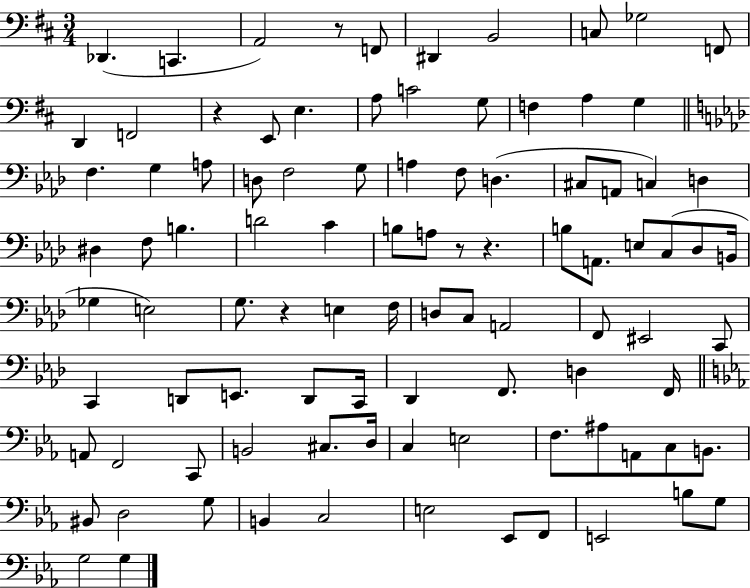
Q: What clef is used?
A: bass